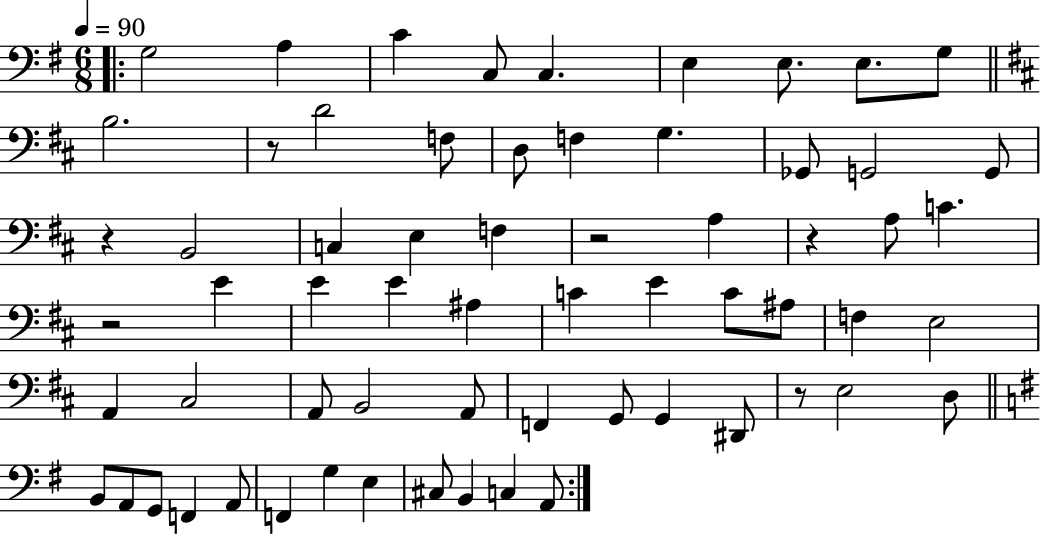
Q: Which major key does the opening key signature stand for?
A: G major